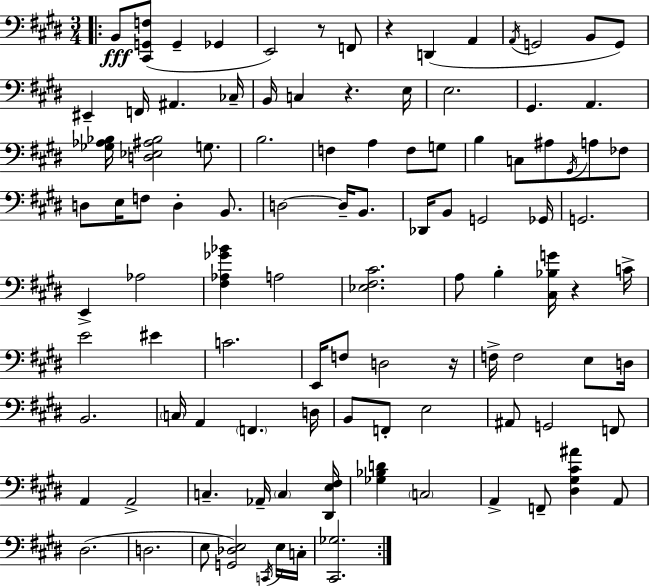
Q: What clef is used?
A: bass